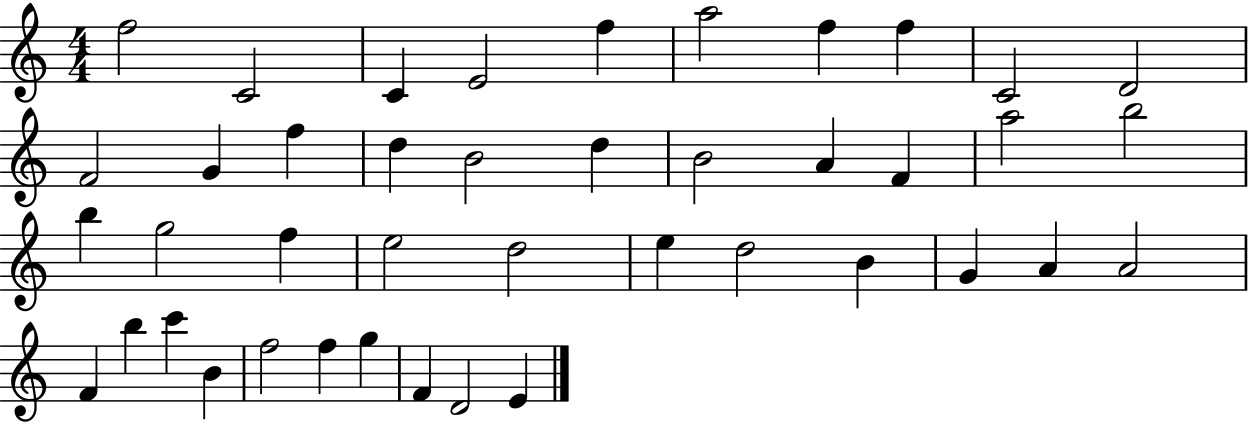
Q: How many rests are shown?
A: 0